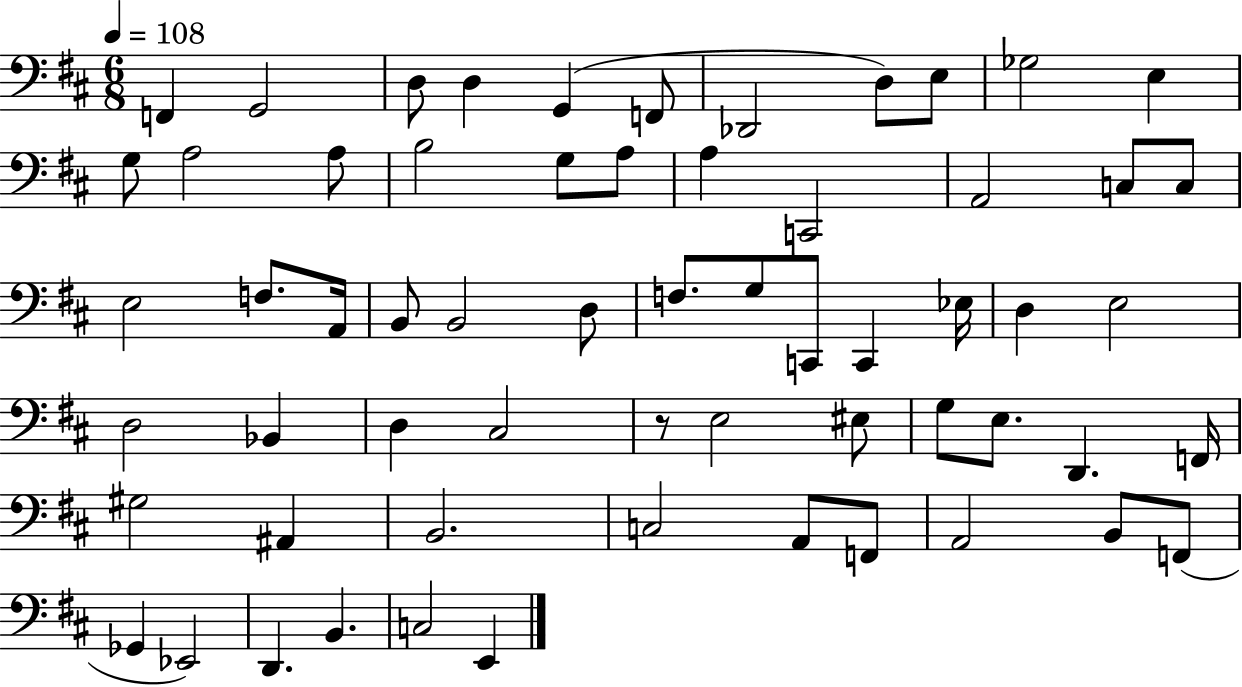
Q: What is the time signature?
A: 6/8